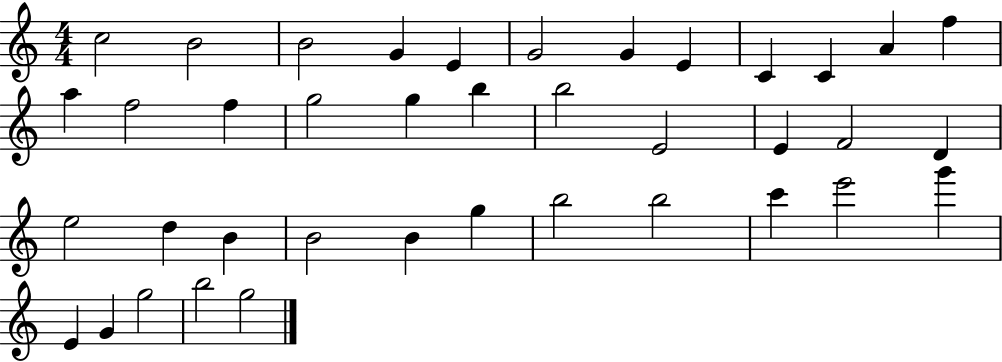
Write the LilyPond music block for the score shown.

{
  \clef treble
  \numericTimeSignature
  \time 4/4
  \key c \major
  c''2 b'2 | b'2 g'4 e'4 | g'2 g'4 e'4 | c'4 c'4 a'4 f''4 | \break a''4 f''2 f''4 | g''2 g''4 b''4 | b''2 e'2 | e'4 f'2 d'4 | \break e''2 d''4 b'4 | b'2 b'4 g''4 | b''2 b''2 | c'''4 e'''2 g'''4 | \break e'4 g'4 g''2 | b''2 g''2 | \bar "|."
}